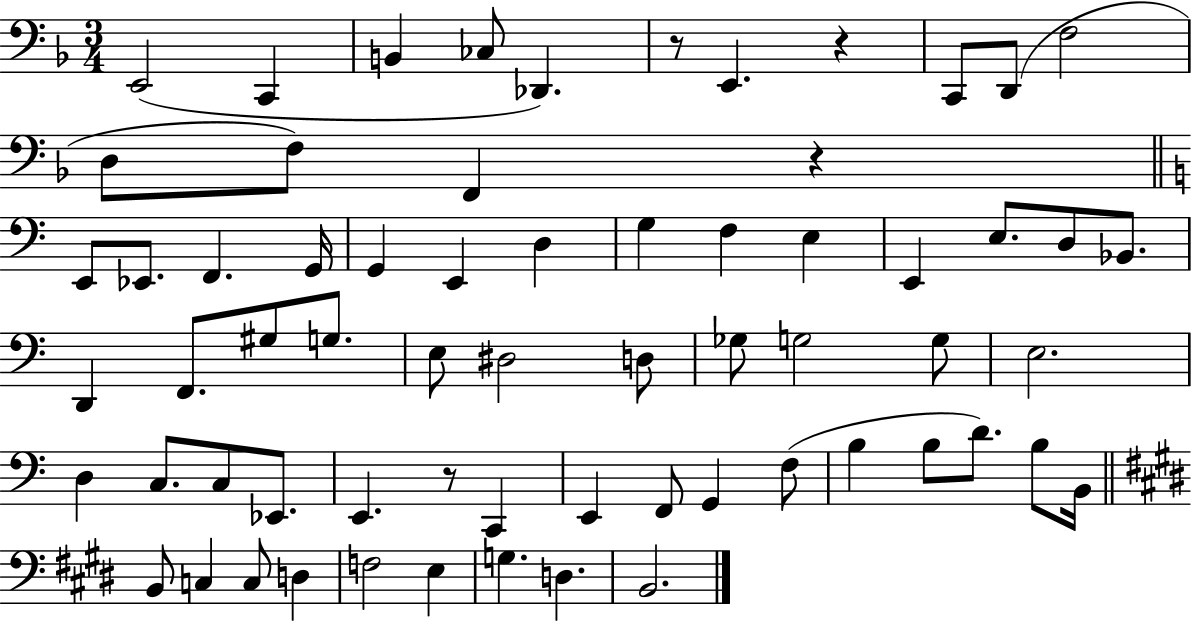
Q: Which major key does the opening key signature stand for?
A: F major